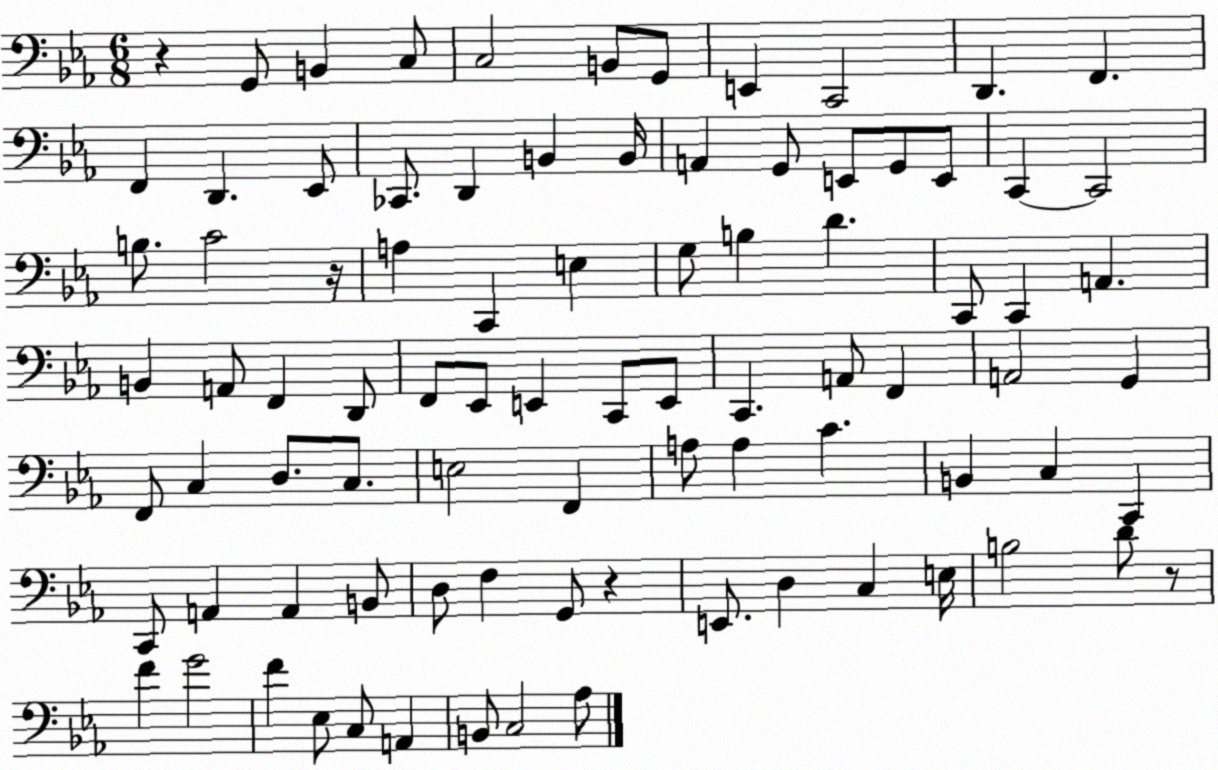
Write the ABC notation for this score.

X:1
T:
M:6/8
L:1/8
K:Eb clef=bass
z2 G,, =B,,2 C, | C,4 =B,, G,, | =E,,2 C,,4 | D,,3 F,,3 |
F,,2 D,,3 E,, | _C,,3/2 D,,2 =B,,2 =B,,/2 | =A,,2 G,, =E,, G,, =E,, | C,,2- C,,4 |
=B,3/2 C4 z/2 | =A,2 C,,2 =E,2 | G, =B,2 D3 | C,, C,,2 =A,,3 |
=B,,2 =A,, F,,2 D,, | F,, E,, =E,,2 C,, =E,, | C,,3 =A,, F,,2 | =A,,4 G,,2 |
F,, C,2 D,3/2 C,3/2 | =E,4 F,,2 | =A, =A,2 C3 | =B,,2 C,2 C,,2 |
C,, =A,,2 =A,,2 =B,, | D, F,2 G,, z2 | =E,,3/2 D,2 C,2 =E,/2 | =B,4 D z |
F2 G4 | F2 E, C, =A,,2 | =B,, C,4 A, |]